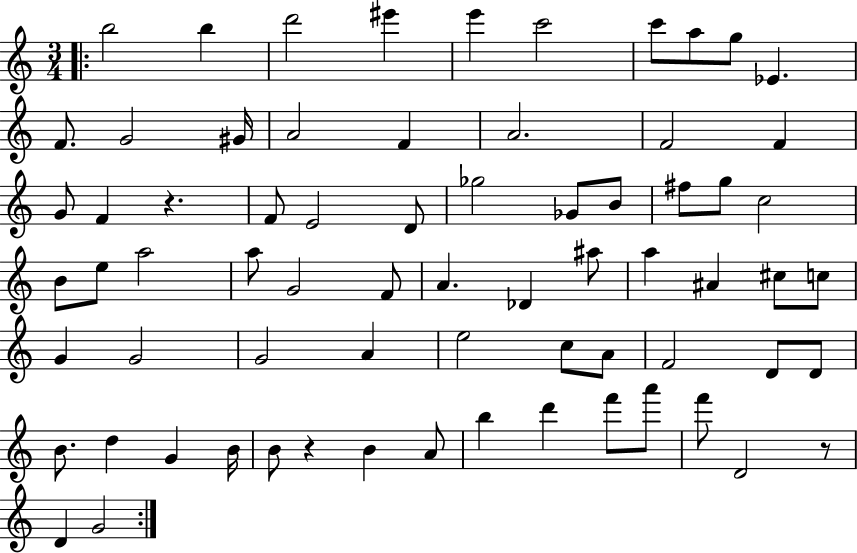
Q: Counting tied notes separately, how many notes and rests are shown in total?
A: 70